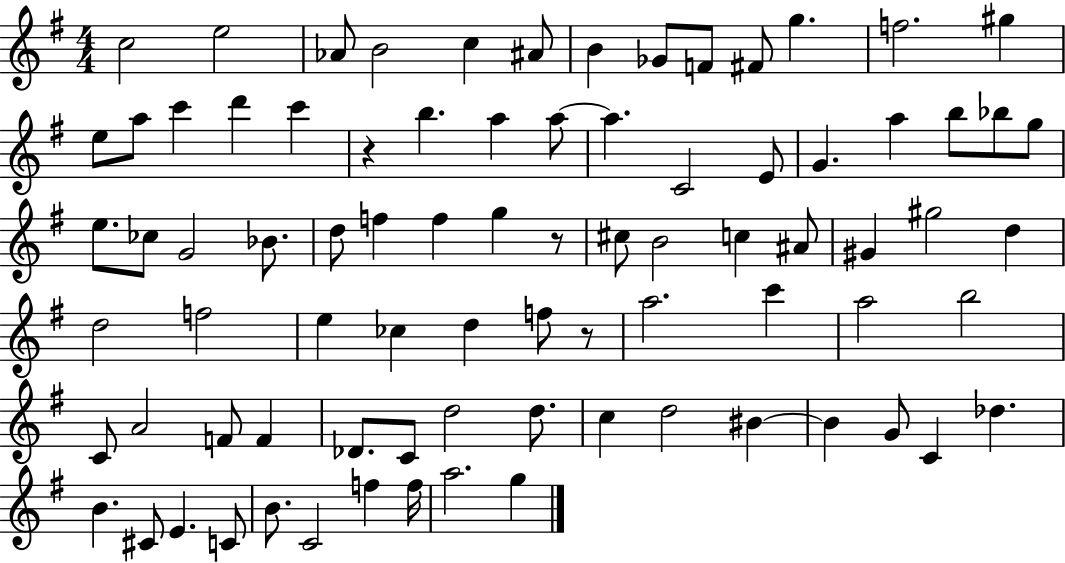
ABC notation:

X:1
T:
M:4/4
L:1/8
K:G
c4 e4 | _A B4 c2 ^A | B2 _G =F ^F =g3 | =f6 ^g2 |
e a c'2 d'2 c'2 | z2 b3 a2 a- | a3 C4 E | G3 a2 b _b g |
e3/2 _c G4 _B3/2 | d =f2 =f2 g2 z | ^c B4 =c2 ^A | ^G2 ^g4 d2 |
d4 =f4 | e2 _c2 d2 =f z | a6 c'2 | a4 b4 |
C A4 =F =F2 | _D3/2 C =d4 =d3/2 | c2 d4 ^B2- | ^B2 G C2 _d3 |
B3 ^C E3 =C | B3/2 C4 =f2 =f/2 | a6 g2 |]